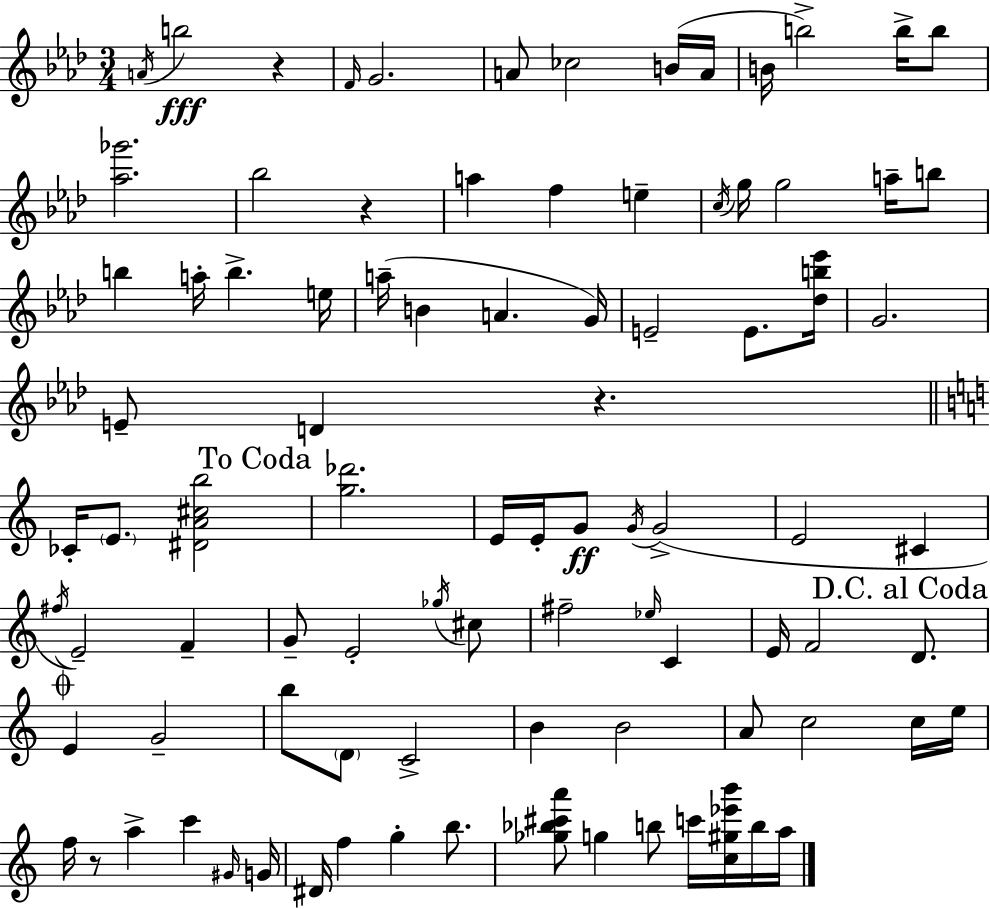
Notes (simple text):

{A4/s} B5/h R/q {F4/s} G4/h. A4/e Cb5/h B4/s A4/s B4/s B5/h B5/s B5/e [Ab5,Gb6]/h. Bb5/h R/q A5/q F5/q E5/q {C5/s} G5/s G5/h A5/s B5/e B5/q A5/s B5/q. E5/s A5/s B4/q A4/q. G4/s E4/h E4/e. [Db5,B5,Eb6]/s G4/h. E4/e D4/q R/q. Cb4/s E4/e. [D#4,A4,C#5,B5]/h [G5,Db6]/h. E4/s E4/s G4/e {G4/s} G4/h E4/h C#4/q {F#5/s} E4/h F4/q G4/e E4/h {Gb5/s} C#5/e F#5/h {Eb5/s} C4/q E4/s F4/h D4/e. E4/q G4/h B5/e D4/e C4/h B4/q B4/h A4/e C5/h C5/s E5/s F5/s R/e A5/q C6/q {G#4/s} G4/s D#4/s F5/q G5/q B5/e. [Gb5,Bb5,C#6,A6]/e G5/q B5/e C6/s [C5,G#5,Eb6,B6]/s B5/s A5/s